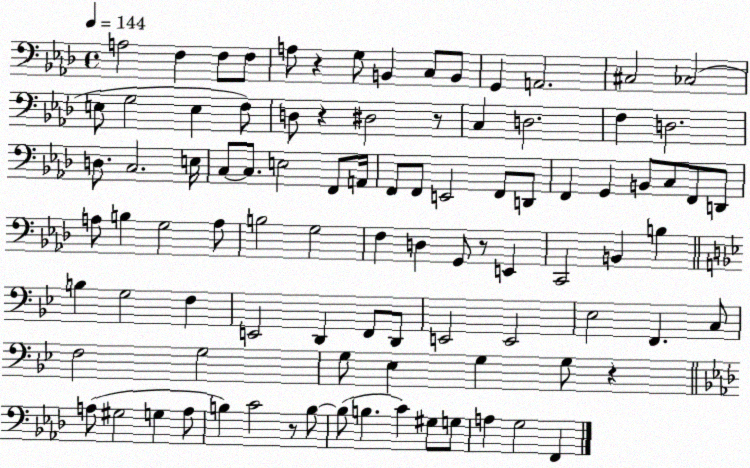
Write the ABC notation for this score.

X:1
T:
M:C
L:1/8
Q:1/4=144
K:Ab clef=bass
=A,4 F,2 F, F, | =A, z2 G, =B,,2 C, =B,, | G,,2 =A,,6 | ^C,4 (_C,4 |
=E, G,4 =E,2 F,) | =D, z2 ^D,4 z | C,2 =D,6 | F,2 =D,6 |
=D,3/2 C,6 =E,/2 | C,- C,3/2 =E,4 F,, =A,,/2 | F,, F,, =E,,4 F,, =D,, | F,,2 G,,2 =B,, C, F,, =D,, |
=A, =B,2 G,4 =A, | =B,4 G,4 | F,2 =D,2 G,, z =E,,2 | C,,4 =B,,2 =B,2 ||
K:Gm clef=bass
=B,2 G,4 F,2 | =E,,4 D,,2 F,, D,, | =E,,4 =E,,4 | E,4 F,,3 C, |
F,4 G,4 | G, E,2 G,2 G, z2 ||
K:Ab clef=bass
(=A, ^G,4 =G,2 =A, | =B,2) C4 z =B,- | (=B, =B,3 C2) ^G, =G, | =A,2 G,4 F,,2 |]